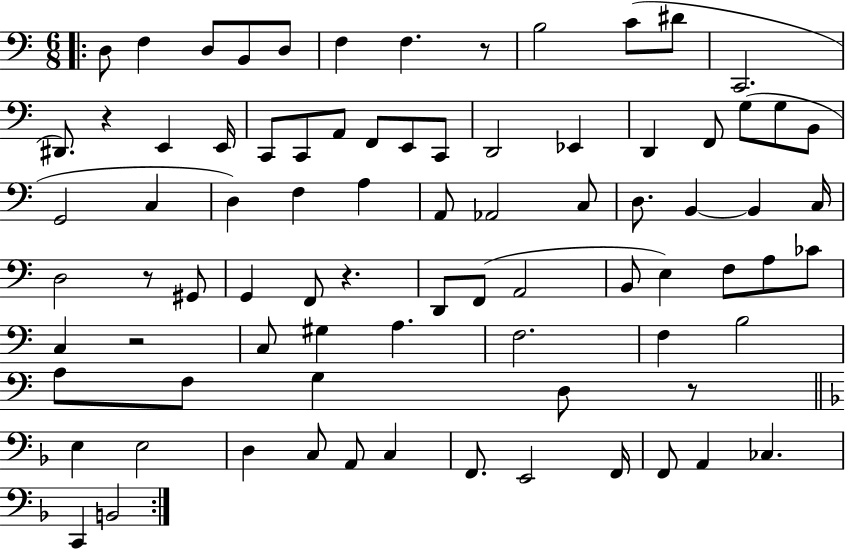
{
  \clef bass
  \numericTimeSignature
  \time 6/8
  \key c \major
  \repeat volta 2 { \bar ".|:" d8 f4 d8 b,8 d8 | f4 f4. r8 | b2 c'8( dis'8 | c,2. | \break dis,8.) r4 e,4 e,16 | c,8 c,8 a,8 f,8 e,8 c,8 | d,2 ees,4 | d,4 f,8 g8( g8 b,8 | \break g,2 c4 | d4) f4 a4 | a,8 aes,2 c8 | d8. b,4~ b,4 c16 | \break d2 r8 gis,8 | g,4 f,8 r4. | d,8 f,8( a,2 | b,8 e4) f8 a8 ces'8 | \break c4 r2 | c8 gis4 a4. | f2. | f4 b2 | \break a8 f8 g4 d8 r8 | \bar "||" \break \key d \minor e4 e2 | d4 c8 a,8 c4 | f,8. e,2 f,16 | f,8 a,4 ces4. | \break c,4 b,2 | }
}